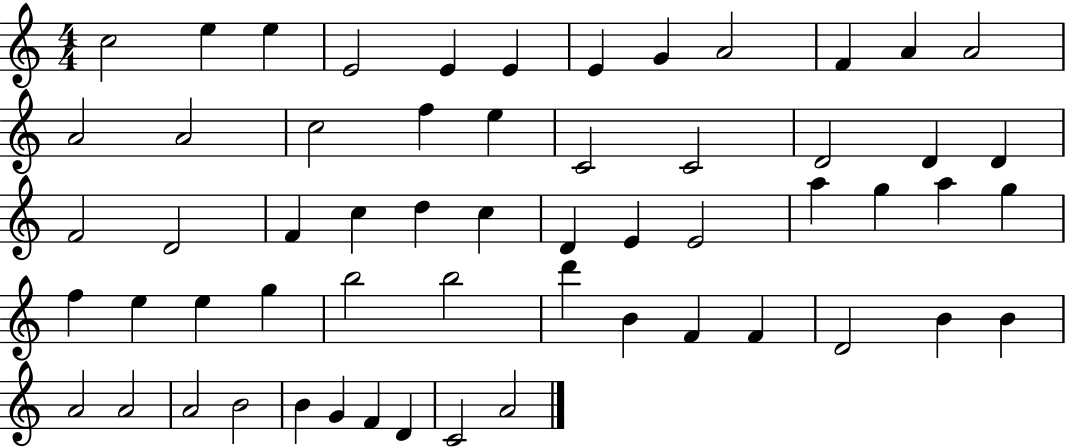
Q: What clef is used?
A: treble